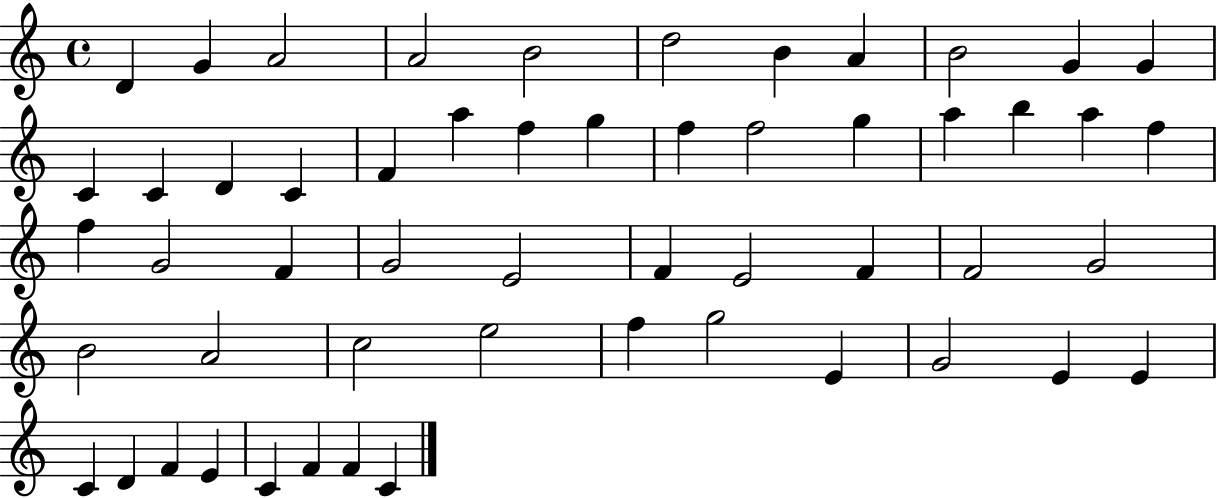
X:1
T:
M:C
L:1/8
K:C
D2 G2 A4 | A4 B4 | d4 B2 A2 | B4 G2 G2 |
C2 C2 D2 C2 | F2 a2 f2 g2 | f2 f4 g2 | a2 b2 a2 f2 |
f2 G4 F2 | G4 E4 | F2 E4 F2 | F4 G4 |
B4 A4 | c4 e4 | f2 g4 E2 | G4 E2 E2 |
C2 D2 F2 E2 | C2 F2 F2 C2 |]